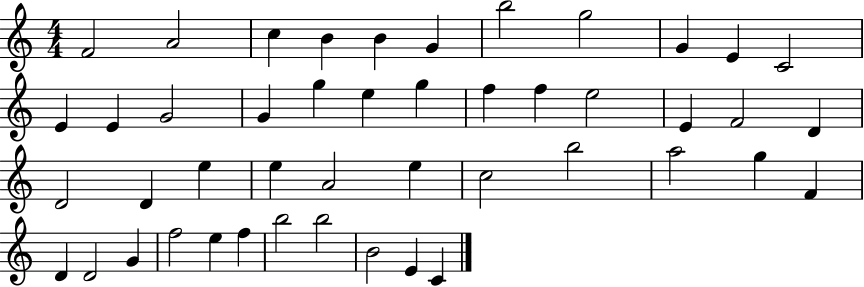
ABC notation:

X:1
T:
M:4/4
L:1/8
K:C
F4 A4 | c2 B2 B2 G2 | b4 g4 | G2 E2 C4 |
E2 E2 G4 | G2 g2 e2 g2 | f2 f2 e4 | E2 F4 D2 |
D4 D2 e2 | e2 A4 e2 | c4 b4 | a4 g2 F2 |
D2 D4 G2 | f4 e2 f2 | b4 b4 | B4 E2 C2 |]